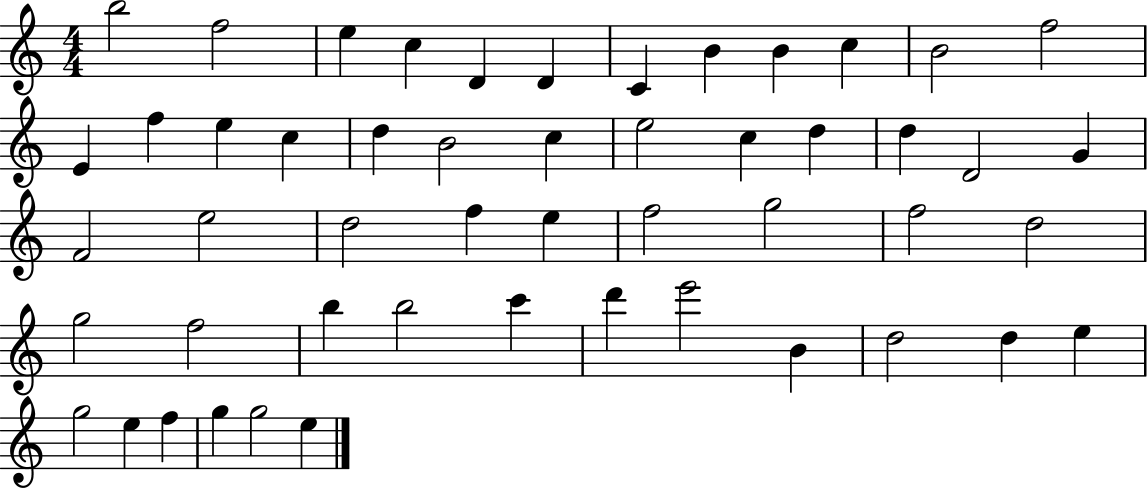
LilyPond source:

{
  \clef treble
  \numericTimeSignature
  \time 4/4
  \key c \major
  b''2 f''2 | e''4 c''4 d'4 d'4 | c'4 b'4 b'4 c''4 | b'2 f''2 | \break e'4 f''4 e''4 c''4 | d''4 b'2 c''4 | e''2 c''4 d''4 | d''4 d'2 g'4 | \break f'2 e''2 | d''2 f''4 e''4 | f''2 g''2 | f''2 d''2 | \break g''2 f''2 | b''4 b''2 c'''4 | d'''4 e'''2 b'4 | d''2 d''4 e''4 | \break g''2 e''4 f''4 | g''4 g''2 e''4 | \bar "|."
}